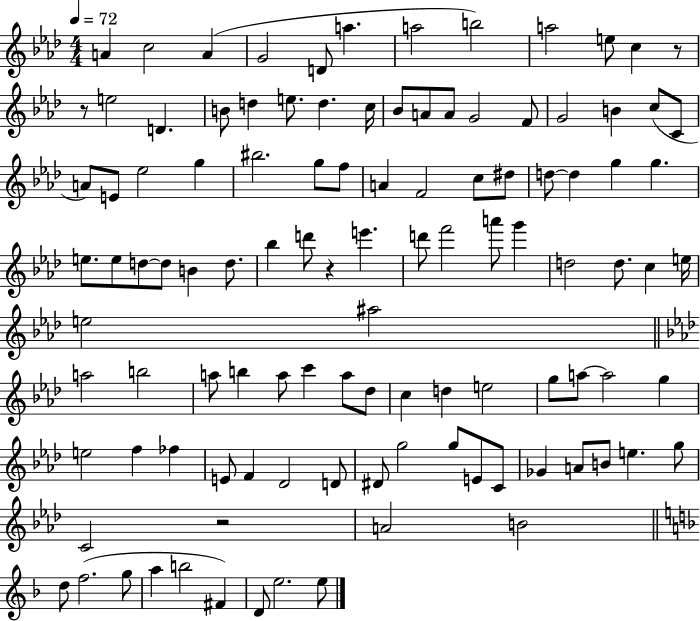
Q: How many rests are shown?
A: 4